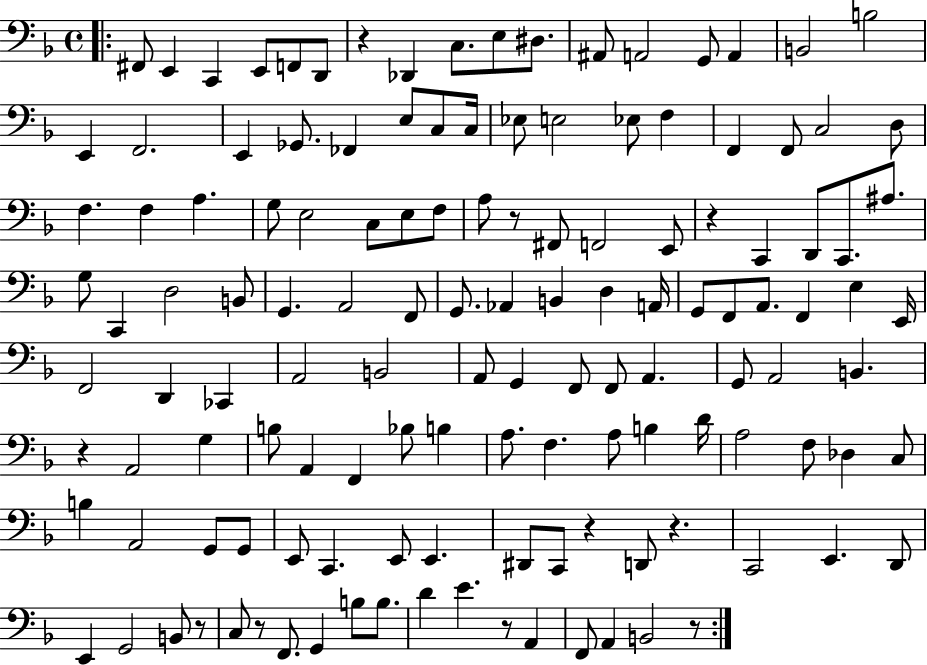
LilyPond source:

{
  \clef bass
  \time 4/4
  \defaultTimeSignature
  \key f \major
  \repeat volta 2 { \bar ".|:" fis,8 e,4 c,4 e,8 f,8 d,8 | r4 des,4 c8. e8 dis8. | ais,8 a,2 g,8 a,4 | b,2 b2 | \break e,4 f,2. | e,4 ges,8. fes,4 e8 c8 c16 | ees8 e2 ees8 f4 | f,4 f,8 c2 d8 | \break f4. f4 a4. | g8 e2 c8 e8 f8 | a8 r8 fis,8 f,2 e,8 | r4 c,4 d,8 c,8. ais8. | \break g8 c,4 d2 b,8 | g,4. a,2 f,8 | g,8. aes,4 b,4 d4 a,16 | g,8 f,8 a,8. f,4 e4 e,16 | \break f,2 d,4 ces,4 | a,2 b,2 | a,8 g,4 f,8 f,8 a,4. | g,8 a,2 b,4. | \break r4 a,2 g4 | b8 a,4 f,4 bes8 b4 | a8. f4. a8 b4 d'16 | a2 f8 des4 c8 | \break b4 a,2 g,8 g,8 | e,8 c,4. e,8 e,4. | dis,8 c,8 r4 d,8 r4. | c,2 e,4. d,8 | \break e,4 g,2 b,8 r8 | c8 r8 f,8. g,4 b8 b8. | d'4 e'4. r8 a,4 | f,8 a,4 b,2 r8 | \break }
}